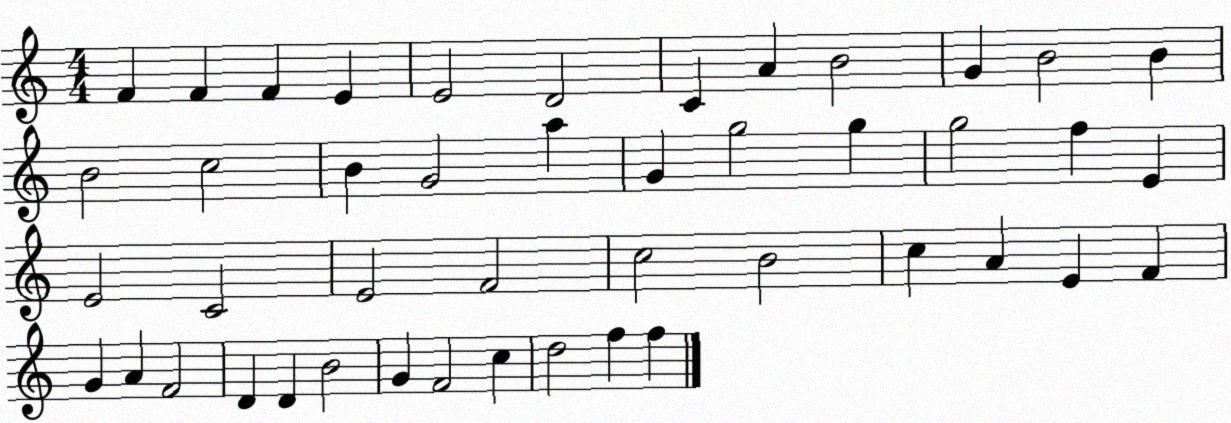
X:1
T:
M:4/4
L:1/8
K:C
F2 F2 F2 E2 | E4 D4 | C2 A2 B4 | G2 B4 B2 |
B4 c4 | B2 G4 a2 | G2 g4 g2 | g4 f2 E2 |
E4 C4 | E4 F4 | c4 B4 | c2 A2 E2 F2 |
G2 A2 F4 | D2 D2 B4 | G2 F4 c2 | d4 f2 f2 |]